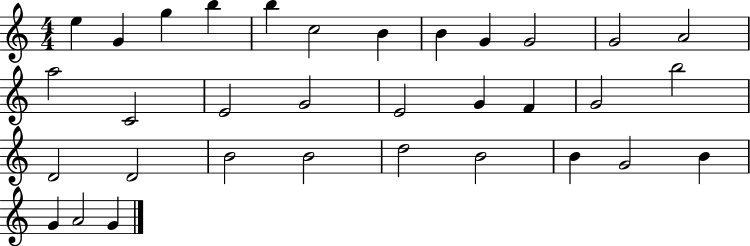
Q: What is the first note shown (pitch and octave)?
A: E5